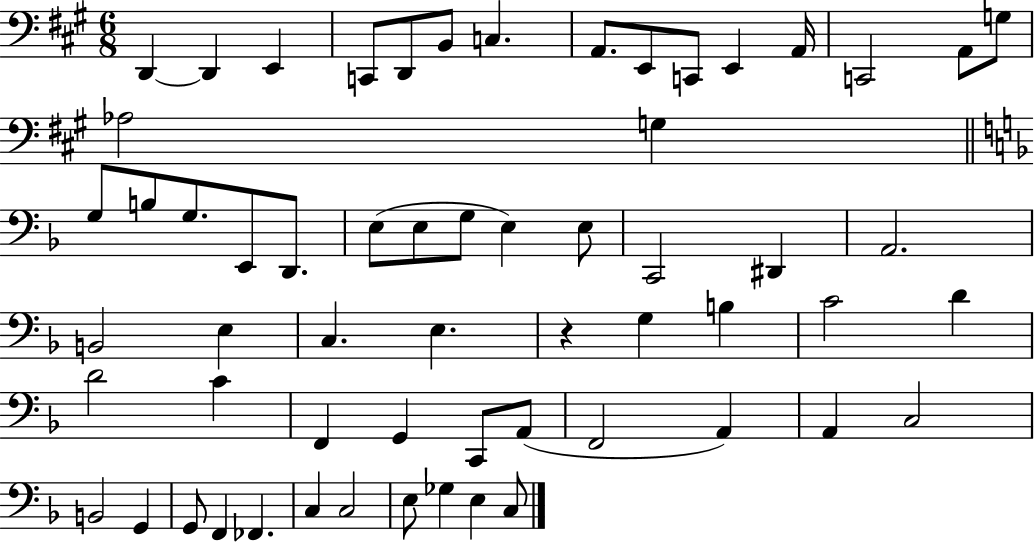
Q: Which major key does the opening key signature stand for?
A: A major